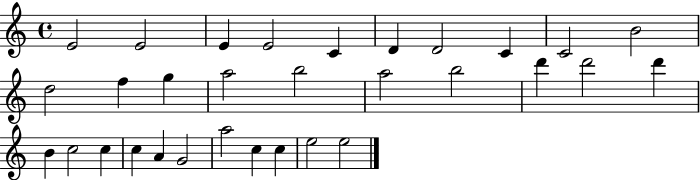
{
  \clef treble
  \time 4/4
  \defaultTimeSignature
  \key c \major
  e'2 e'2 | e'4 e'2 c'4 | d'4 d'2 c'4 | c'2 b'2 | \break d''2 f''4 g''4 | a''2 b''2 | a''2 b''2 | d'''4 d'''2 d'''4 | \break b'4 c''2 c''4 | c''4 a'4 g'2 | a''2 c''4 c''4 | e''2 e''2 | \break \bar "|."
}